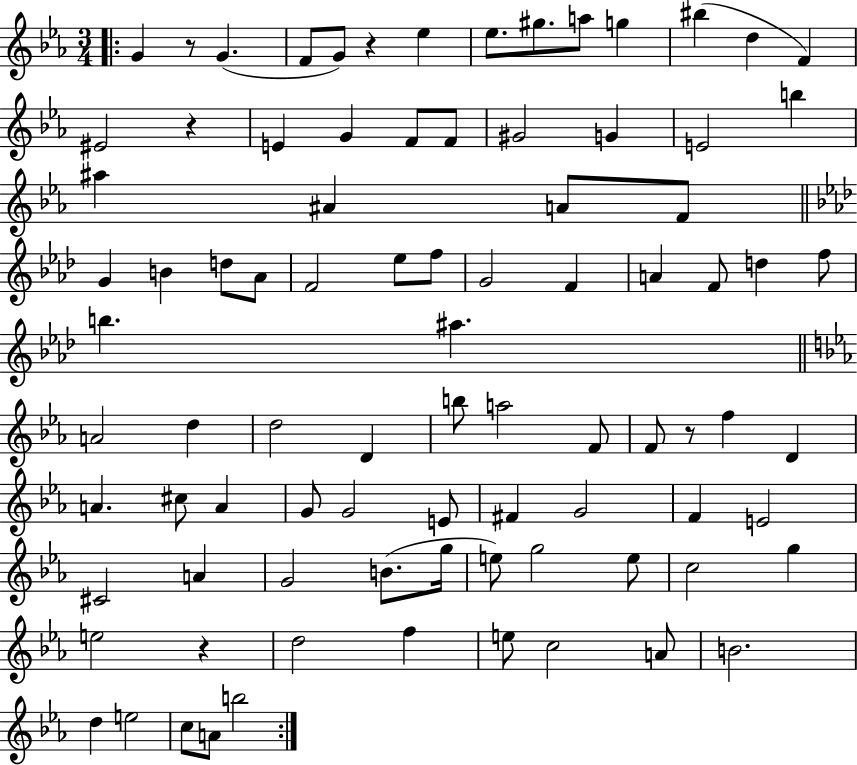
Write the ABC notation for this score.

X:1
T:
M:3/4
L:1/8
K:Eb
|: G2 z (G3 | F G) z2 e2 | e3/2 ^g3/2 =a =g2 | (^b2 d2 F2) |
^E4 z2 | =E2 G2 F F | ^G4 =G2 | =E4 =b2 |
^a2 ^A2 =A F ||
K:Fm
G2 =B2 =d A | F4 e f | G4 F2 | =A2 F =d2 f |
=b3 ^a3 ||
K:Eb
=A4 d2 | d4 D2 | =b =a4 F | F z f2 D2 |
=A3 ^c =A2 | G G4 =E | ^F2 G4 | F2 =E4 |
^C4 =A2 | G4 (=B3/2 g/2 | =e) g4 =e | c4 g2 |
=e4 z2 | d4 f2 | =e c4 =A | =B6 |
d2 =e4 | c =A =b4 :|